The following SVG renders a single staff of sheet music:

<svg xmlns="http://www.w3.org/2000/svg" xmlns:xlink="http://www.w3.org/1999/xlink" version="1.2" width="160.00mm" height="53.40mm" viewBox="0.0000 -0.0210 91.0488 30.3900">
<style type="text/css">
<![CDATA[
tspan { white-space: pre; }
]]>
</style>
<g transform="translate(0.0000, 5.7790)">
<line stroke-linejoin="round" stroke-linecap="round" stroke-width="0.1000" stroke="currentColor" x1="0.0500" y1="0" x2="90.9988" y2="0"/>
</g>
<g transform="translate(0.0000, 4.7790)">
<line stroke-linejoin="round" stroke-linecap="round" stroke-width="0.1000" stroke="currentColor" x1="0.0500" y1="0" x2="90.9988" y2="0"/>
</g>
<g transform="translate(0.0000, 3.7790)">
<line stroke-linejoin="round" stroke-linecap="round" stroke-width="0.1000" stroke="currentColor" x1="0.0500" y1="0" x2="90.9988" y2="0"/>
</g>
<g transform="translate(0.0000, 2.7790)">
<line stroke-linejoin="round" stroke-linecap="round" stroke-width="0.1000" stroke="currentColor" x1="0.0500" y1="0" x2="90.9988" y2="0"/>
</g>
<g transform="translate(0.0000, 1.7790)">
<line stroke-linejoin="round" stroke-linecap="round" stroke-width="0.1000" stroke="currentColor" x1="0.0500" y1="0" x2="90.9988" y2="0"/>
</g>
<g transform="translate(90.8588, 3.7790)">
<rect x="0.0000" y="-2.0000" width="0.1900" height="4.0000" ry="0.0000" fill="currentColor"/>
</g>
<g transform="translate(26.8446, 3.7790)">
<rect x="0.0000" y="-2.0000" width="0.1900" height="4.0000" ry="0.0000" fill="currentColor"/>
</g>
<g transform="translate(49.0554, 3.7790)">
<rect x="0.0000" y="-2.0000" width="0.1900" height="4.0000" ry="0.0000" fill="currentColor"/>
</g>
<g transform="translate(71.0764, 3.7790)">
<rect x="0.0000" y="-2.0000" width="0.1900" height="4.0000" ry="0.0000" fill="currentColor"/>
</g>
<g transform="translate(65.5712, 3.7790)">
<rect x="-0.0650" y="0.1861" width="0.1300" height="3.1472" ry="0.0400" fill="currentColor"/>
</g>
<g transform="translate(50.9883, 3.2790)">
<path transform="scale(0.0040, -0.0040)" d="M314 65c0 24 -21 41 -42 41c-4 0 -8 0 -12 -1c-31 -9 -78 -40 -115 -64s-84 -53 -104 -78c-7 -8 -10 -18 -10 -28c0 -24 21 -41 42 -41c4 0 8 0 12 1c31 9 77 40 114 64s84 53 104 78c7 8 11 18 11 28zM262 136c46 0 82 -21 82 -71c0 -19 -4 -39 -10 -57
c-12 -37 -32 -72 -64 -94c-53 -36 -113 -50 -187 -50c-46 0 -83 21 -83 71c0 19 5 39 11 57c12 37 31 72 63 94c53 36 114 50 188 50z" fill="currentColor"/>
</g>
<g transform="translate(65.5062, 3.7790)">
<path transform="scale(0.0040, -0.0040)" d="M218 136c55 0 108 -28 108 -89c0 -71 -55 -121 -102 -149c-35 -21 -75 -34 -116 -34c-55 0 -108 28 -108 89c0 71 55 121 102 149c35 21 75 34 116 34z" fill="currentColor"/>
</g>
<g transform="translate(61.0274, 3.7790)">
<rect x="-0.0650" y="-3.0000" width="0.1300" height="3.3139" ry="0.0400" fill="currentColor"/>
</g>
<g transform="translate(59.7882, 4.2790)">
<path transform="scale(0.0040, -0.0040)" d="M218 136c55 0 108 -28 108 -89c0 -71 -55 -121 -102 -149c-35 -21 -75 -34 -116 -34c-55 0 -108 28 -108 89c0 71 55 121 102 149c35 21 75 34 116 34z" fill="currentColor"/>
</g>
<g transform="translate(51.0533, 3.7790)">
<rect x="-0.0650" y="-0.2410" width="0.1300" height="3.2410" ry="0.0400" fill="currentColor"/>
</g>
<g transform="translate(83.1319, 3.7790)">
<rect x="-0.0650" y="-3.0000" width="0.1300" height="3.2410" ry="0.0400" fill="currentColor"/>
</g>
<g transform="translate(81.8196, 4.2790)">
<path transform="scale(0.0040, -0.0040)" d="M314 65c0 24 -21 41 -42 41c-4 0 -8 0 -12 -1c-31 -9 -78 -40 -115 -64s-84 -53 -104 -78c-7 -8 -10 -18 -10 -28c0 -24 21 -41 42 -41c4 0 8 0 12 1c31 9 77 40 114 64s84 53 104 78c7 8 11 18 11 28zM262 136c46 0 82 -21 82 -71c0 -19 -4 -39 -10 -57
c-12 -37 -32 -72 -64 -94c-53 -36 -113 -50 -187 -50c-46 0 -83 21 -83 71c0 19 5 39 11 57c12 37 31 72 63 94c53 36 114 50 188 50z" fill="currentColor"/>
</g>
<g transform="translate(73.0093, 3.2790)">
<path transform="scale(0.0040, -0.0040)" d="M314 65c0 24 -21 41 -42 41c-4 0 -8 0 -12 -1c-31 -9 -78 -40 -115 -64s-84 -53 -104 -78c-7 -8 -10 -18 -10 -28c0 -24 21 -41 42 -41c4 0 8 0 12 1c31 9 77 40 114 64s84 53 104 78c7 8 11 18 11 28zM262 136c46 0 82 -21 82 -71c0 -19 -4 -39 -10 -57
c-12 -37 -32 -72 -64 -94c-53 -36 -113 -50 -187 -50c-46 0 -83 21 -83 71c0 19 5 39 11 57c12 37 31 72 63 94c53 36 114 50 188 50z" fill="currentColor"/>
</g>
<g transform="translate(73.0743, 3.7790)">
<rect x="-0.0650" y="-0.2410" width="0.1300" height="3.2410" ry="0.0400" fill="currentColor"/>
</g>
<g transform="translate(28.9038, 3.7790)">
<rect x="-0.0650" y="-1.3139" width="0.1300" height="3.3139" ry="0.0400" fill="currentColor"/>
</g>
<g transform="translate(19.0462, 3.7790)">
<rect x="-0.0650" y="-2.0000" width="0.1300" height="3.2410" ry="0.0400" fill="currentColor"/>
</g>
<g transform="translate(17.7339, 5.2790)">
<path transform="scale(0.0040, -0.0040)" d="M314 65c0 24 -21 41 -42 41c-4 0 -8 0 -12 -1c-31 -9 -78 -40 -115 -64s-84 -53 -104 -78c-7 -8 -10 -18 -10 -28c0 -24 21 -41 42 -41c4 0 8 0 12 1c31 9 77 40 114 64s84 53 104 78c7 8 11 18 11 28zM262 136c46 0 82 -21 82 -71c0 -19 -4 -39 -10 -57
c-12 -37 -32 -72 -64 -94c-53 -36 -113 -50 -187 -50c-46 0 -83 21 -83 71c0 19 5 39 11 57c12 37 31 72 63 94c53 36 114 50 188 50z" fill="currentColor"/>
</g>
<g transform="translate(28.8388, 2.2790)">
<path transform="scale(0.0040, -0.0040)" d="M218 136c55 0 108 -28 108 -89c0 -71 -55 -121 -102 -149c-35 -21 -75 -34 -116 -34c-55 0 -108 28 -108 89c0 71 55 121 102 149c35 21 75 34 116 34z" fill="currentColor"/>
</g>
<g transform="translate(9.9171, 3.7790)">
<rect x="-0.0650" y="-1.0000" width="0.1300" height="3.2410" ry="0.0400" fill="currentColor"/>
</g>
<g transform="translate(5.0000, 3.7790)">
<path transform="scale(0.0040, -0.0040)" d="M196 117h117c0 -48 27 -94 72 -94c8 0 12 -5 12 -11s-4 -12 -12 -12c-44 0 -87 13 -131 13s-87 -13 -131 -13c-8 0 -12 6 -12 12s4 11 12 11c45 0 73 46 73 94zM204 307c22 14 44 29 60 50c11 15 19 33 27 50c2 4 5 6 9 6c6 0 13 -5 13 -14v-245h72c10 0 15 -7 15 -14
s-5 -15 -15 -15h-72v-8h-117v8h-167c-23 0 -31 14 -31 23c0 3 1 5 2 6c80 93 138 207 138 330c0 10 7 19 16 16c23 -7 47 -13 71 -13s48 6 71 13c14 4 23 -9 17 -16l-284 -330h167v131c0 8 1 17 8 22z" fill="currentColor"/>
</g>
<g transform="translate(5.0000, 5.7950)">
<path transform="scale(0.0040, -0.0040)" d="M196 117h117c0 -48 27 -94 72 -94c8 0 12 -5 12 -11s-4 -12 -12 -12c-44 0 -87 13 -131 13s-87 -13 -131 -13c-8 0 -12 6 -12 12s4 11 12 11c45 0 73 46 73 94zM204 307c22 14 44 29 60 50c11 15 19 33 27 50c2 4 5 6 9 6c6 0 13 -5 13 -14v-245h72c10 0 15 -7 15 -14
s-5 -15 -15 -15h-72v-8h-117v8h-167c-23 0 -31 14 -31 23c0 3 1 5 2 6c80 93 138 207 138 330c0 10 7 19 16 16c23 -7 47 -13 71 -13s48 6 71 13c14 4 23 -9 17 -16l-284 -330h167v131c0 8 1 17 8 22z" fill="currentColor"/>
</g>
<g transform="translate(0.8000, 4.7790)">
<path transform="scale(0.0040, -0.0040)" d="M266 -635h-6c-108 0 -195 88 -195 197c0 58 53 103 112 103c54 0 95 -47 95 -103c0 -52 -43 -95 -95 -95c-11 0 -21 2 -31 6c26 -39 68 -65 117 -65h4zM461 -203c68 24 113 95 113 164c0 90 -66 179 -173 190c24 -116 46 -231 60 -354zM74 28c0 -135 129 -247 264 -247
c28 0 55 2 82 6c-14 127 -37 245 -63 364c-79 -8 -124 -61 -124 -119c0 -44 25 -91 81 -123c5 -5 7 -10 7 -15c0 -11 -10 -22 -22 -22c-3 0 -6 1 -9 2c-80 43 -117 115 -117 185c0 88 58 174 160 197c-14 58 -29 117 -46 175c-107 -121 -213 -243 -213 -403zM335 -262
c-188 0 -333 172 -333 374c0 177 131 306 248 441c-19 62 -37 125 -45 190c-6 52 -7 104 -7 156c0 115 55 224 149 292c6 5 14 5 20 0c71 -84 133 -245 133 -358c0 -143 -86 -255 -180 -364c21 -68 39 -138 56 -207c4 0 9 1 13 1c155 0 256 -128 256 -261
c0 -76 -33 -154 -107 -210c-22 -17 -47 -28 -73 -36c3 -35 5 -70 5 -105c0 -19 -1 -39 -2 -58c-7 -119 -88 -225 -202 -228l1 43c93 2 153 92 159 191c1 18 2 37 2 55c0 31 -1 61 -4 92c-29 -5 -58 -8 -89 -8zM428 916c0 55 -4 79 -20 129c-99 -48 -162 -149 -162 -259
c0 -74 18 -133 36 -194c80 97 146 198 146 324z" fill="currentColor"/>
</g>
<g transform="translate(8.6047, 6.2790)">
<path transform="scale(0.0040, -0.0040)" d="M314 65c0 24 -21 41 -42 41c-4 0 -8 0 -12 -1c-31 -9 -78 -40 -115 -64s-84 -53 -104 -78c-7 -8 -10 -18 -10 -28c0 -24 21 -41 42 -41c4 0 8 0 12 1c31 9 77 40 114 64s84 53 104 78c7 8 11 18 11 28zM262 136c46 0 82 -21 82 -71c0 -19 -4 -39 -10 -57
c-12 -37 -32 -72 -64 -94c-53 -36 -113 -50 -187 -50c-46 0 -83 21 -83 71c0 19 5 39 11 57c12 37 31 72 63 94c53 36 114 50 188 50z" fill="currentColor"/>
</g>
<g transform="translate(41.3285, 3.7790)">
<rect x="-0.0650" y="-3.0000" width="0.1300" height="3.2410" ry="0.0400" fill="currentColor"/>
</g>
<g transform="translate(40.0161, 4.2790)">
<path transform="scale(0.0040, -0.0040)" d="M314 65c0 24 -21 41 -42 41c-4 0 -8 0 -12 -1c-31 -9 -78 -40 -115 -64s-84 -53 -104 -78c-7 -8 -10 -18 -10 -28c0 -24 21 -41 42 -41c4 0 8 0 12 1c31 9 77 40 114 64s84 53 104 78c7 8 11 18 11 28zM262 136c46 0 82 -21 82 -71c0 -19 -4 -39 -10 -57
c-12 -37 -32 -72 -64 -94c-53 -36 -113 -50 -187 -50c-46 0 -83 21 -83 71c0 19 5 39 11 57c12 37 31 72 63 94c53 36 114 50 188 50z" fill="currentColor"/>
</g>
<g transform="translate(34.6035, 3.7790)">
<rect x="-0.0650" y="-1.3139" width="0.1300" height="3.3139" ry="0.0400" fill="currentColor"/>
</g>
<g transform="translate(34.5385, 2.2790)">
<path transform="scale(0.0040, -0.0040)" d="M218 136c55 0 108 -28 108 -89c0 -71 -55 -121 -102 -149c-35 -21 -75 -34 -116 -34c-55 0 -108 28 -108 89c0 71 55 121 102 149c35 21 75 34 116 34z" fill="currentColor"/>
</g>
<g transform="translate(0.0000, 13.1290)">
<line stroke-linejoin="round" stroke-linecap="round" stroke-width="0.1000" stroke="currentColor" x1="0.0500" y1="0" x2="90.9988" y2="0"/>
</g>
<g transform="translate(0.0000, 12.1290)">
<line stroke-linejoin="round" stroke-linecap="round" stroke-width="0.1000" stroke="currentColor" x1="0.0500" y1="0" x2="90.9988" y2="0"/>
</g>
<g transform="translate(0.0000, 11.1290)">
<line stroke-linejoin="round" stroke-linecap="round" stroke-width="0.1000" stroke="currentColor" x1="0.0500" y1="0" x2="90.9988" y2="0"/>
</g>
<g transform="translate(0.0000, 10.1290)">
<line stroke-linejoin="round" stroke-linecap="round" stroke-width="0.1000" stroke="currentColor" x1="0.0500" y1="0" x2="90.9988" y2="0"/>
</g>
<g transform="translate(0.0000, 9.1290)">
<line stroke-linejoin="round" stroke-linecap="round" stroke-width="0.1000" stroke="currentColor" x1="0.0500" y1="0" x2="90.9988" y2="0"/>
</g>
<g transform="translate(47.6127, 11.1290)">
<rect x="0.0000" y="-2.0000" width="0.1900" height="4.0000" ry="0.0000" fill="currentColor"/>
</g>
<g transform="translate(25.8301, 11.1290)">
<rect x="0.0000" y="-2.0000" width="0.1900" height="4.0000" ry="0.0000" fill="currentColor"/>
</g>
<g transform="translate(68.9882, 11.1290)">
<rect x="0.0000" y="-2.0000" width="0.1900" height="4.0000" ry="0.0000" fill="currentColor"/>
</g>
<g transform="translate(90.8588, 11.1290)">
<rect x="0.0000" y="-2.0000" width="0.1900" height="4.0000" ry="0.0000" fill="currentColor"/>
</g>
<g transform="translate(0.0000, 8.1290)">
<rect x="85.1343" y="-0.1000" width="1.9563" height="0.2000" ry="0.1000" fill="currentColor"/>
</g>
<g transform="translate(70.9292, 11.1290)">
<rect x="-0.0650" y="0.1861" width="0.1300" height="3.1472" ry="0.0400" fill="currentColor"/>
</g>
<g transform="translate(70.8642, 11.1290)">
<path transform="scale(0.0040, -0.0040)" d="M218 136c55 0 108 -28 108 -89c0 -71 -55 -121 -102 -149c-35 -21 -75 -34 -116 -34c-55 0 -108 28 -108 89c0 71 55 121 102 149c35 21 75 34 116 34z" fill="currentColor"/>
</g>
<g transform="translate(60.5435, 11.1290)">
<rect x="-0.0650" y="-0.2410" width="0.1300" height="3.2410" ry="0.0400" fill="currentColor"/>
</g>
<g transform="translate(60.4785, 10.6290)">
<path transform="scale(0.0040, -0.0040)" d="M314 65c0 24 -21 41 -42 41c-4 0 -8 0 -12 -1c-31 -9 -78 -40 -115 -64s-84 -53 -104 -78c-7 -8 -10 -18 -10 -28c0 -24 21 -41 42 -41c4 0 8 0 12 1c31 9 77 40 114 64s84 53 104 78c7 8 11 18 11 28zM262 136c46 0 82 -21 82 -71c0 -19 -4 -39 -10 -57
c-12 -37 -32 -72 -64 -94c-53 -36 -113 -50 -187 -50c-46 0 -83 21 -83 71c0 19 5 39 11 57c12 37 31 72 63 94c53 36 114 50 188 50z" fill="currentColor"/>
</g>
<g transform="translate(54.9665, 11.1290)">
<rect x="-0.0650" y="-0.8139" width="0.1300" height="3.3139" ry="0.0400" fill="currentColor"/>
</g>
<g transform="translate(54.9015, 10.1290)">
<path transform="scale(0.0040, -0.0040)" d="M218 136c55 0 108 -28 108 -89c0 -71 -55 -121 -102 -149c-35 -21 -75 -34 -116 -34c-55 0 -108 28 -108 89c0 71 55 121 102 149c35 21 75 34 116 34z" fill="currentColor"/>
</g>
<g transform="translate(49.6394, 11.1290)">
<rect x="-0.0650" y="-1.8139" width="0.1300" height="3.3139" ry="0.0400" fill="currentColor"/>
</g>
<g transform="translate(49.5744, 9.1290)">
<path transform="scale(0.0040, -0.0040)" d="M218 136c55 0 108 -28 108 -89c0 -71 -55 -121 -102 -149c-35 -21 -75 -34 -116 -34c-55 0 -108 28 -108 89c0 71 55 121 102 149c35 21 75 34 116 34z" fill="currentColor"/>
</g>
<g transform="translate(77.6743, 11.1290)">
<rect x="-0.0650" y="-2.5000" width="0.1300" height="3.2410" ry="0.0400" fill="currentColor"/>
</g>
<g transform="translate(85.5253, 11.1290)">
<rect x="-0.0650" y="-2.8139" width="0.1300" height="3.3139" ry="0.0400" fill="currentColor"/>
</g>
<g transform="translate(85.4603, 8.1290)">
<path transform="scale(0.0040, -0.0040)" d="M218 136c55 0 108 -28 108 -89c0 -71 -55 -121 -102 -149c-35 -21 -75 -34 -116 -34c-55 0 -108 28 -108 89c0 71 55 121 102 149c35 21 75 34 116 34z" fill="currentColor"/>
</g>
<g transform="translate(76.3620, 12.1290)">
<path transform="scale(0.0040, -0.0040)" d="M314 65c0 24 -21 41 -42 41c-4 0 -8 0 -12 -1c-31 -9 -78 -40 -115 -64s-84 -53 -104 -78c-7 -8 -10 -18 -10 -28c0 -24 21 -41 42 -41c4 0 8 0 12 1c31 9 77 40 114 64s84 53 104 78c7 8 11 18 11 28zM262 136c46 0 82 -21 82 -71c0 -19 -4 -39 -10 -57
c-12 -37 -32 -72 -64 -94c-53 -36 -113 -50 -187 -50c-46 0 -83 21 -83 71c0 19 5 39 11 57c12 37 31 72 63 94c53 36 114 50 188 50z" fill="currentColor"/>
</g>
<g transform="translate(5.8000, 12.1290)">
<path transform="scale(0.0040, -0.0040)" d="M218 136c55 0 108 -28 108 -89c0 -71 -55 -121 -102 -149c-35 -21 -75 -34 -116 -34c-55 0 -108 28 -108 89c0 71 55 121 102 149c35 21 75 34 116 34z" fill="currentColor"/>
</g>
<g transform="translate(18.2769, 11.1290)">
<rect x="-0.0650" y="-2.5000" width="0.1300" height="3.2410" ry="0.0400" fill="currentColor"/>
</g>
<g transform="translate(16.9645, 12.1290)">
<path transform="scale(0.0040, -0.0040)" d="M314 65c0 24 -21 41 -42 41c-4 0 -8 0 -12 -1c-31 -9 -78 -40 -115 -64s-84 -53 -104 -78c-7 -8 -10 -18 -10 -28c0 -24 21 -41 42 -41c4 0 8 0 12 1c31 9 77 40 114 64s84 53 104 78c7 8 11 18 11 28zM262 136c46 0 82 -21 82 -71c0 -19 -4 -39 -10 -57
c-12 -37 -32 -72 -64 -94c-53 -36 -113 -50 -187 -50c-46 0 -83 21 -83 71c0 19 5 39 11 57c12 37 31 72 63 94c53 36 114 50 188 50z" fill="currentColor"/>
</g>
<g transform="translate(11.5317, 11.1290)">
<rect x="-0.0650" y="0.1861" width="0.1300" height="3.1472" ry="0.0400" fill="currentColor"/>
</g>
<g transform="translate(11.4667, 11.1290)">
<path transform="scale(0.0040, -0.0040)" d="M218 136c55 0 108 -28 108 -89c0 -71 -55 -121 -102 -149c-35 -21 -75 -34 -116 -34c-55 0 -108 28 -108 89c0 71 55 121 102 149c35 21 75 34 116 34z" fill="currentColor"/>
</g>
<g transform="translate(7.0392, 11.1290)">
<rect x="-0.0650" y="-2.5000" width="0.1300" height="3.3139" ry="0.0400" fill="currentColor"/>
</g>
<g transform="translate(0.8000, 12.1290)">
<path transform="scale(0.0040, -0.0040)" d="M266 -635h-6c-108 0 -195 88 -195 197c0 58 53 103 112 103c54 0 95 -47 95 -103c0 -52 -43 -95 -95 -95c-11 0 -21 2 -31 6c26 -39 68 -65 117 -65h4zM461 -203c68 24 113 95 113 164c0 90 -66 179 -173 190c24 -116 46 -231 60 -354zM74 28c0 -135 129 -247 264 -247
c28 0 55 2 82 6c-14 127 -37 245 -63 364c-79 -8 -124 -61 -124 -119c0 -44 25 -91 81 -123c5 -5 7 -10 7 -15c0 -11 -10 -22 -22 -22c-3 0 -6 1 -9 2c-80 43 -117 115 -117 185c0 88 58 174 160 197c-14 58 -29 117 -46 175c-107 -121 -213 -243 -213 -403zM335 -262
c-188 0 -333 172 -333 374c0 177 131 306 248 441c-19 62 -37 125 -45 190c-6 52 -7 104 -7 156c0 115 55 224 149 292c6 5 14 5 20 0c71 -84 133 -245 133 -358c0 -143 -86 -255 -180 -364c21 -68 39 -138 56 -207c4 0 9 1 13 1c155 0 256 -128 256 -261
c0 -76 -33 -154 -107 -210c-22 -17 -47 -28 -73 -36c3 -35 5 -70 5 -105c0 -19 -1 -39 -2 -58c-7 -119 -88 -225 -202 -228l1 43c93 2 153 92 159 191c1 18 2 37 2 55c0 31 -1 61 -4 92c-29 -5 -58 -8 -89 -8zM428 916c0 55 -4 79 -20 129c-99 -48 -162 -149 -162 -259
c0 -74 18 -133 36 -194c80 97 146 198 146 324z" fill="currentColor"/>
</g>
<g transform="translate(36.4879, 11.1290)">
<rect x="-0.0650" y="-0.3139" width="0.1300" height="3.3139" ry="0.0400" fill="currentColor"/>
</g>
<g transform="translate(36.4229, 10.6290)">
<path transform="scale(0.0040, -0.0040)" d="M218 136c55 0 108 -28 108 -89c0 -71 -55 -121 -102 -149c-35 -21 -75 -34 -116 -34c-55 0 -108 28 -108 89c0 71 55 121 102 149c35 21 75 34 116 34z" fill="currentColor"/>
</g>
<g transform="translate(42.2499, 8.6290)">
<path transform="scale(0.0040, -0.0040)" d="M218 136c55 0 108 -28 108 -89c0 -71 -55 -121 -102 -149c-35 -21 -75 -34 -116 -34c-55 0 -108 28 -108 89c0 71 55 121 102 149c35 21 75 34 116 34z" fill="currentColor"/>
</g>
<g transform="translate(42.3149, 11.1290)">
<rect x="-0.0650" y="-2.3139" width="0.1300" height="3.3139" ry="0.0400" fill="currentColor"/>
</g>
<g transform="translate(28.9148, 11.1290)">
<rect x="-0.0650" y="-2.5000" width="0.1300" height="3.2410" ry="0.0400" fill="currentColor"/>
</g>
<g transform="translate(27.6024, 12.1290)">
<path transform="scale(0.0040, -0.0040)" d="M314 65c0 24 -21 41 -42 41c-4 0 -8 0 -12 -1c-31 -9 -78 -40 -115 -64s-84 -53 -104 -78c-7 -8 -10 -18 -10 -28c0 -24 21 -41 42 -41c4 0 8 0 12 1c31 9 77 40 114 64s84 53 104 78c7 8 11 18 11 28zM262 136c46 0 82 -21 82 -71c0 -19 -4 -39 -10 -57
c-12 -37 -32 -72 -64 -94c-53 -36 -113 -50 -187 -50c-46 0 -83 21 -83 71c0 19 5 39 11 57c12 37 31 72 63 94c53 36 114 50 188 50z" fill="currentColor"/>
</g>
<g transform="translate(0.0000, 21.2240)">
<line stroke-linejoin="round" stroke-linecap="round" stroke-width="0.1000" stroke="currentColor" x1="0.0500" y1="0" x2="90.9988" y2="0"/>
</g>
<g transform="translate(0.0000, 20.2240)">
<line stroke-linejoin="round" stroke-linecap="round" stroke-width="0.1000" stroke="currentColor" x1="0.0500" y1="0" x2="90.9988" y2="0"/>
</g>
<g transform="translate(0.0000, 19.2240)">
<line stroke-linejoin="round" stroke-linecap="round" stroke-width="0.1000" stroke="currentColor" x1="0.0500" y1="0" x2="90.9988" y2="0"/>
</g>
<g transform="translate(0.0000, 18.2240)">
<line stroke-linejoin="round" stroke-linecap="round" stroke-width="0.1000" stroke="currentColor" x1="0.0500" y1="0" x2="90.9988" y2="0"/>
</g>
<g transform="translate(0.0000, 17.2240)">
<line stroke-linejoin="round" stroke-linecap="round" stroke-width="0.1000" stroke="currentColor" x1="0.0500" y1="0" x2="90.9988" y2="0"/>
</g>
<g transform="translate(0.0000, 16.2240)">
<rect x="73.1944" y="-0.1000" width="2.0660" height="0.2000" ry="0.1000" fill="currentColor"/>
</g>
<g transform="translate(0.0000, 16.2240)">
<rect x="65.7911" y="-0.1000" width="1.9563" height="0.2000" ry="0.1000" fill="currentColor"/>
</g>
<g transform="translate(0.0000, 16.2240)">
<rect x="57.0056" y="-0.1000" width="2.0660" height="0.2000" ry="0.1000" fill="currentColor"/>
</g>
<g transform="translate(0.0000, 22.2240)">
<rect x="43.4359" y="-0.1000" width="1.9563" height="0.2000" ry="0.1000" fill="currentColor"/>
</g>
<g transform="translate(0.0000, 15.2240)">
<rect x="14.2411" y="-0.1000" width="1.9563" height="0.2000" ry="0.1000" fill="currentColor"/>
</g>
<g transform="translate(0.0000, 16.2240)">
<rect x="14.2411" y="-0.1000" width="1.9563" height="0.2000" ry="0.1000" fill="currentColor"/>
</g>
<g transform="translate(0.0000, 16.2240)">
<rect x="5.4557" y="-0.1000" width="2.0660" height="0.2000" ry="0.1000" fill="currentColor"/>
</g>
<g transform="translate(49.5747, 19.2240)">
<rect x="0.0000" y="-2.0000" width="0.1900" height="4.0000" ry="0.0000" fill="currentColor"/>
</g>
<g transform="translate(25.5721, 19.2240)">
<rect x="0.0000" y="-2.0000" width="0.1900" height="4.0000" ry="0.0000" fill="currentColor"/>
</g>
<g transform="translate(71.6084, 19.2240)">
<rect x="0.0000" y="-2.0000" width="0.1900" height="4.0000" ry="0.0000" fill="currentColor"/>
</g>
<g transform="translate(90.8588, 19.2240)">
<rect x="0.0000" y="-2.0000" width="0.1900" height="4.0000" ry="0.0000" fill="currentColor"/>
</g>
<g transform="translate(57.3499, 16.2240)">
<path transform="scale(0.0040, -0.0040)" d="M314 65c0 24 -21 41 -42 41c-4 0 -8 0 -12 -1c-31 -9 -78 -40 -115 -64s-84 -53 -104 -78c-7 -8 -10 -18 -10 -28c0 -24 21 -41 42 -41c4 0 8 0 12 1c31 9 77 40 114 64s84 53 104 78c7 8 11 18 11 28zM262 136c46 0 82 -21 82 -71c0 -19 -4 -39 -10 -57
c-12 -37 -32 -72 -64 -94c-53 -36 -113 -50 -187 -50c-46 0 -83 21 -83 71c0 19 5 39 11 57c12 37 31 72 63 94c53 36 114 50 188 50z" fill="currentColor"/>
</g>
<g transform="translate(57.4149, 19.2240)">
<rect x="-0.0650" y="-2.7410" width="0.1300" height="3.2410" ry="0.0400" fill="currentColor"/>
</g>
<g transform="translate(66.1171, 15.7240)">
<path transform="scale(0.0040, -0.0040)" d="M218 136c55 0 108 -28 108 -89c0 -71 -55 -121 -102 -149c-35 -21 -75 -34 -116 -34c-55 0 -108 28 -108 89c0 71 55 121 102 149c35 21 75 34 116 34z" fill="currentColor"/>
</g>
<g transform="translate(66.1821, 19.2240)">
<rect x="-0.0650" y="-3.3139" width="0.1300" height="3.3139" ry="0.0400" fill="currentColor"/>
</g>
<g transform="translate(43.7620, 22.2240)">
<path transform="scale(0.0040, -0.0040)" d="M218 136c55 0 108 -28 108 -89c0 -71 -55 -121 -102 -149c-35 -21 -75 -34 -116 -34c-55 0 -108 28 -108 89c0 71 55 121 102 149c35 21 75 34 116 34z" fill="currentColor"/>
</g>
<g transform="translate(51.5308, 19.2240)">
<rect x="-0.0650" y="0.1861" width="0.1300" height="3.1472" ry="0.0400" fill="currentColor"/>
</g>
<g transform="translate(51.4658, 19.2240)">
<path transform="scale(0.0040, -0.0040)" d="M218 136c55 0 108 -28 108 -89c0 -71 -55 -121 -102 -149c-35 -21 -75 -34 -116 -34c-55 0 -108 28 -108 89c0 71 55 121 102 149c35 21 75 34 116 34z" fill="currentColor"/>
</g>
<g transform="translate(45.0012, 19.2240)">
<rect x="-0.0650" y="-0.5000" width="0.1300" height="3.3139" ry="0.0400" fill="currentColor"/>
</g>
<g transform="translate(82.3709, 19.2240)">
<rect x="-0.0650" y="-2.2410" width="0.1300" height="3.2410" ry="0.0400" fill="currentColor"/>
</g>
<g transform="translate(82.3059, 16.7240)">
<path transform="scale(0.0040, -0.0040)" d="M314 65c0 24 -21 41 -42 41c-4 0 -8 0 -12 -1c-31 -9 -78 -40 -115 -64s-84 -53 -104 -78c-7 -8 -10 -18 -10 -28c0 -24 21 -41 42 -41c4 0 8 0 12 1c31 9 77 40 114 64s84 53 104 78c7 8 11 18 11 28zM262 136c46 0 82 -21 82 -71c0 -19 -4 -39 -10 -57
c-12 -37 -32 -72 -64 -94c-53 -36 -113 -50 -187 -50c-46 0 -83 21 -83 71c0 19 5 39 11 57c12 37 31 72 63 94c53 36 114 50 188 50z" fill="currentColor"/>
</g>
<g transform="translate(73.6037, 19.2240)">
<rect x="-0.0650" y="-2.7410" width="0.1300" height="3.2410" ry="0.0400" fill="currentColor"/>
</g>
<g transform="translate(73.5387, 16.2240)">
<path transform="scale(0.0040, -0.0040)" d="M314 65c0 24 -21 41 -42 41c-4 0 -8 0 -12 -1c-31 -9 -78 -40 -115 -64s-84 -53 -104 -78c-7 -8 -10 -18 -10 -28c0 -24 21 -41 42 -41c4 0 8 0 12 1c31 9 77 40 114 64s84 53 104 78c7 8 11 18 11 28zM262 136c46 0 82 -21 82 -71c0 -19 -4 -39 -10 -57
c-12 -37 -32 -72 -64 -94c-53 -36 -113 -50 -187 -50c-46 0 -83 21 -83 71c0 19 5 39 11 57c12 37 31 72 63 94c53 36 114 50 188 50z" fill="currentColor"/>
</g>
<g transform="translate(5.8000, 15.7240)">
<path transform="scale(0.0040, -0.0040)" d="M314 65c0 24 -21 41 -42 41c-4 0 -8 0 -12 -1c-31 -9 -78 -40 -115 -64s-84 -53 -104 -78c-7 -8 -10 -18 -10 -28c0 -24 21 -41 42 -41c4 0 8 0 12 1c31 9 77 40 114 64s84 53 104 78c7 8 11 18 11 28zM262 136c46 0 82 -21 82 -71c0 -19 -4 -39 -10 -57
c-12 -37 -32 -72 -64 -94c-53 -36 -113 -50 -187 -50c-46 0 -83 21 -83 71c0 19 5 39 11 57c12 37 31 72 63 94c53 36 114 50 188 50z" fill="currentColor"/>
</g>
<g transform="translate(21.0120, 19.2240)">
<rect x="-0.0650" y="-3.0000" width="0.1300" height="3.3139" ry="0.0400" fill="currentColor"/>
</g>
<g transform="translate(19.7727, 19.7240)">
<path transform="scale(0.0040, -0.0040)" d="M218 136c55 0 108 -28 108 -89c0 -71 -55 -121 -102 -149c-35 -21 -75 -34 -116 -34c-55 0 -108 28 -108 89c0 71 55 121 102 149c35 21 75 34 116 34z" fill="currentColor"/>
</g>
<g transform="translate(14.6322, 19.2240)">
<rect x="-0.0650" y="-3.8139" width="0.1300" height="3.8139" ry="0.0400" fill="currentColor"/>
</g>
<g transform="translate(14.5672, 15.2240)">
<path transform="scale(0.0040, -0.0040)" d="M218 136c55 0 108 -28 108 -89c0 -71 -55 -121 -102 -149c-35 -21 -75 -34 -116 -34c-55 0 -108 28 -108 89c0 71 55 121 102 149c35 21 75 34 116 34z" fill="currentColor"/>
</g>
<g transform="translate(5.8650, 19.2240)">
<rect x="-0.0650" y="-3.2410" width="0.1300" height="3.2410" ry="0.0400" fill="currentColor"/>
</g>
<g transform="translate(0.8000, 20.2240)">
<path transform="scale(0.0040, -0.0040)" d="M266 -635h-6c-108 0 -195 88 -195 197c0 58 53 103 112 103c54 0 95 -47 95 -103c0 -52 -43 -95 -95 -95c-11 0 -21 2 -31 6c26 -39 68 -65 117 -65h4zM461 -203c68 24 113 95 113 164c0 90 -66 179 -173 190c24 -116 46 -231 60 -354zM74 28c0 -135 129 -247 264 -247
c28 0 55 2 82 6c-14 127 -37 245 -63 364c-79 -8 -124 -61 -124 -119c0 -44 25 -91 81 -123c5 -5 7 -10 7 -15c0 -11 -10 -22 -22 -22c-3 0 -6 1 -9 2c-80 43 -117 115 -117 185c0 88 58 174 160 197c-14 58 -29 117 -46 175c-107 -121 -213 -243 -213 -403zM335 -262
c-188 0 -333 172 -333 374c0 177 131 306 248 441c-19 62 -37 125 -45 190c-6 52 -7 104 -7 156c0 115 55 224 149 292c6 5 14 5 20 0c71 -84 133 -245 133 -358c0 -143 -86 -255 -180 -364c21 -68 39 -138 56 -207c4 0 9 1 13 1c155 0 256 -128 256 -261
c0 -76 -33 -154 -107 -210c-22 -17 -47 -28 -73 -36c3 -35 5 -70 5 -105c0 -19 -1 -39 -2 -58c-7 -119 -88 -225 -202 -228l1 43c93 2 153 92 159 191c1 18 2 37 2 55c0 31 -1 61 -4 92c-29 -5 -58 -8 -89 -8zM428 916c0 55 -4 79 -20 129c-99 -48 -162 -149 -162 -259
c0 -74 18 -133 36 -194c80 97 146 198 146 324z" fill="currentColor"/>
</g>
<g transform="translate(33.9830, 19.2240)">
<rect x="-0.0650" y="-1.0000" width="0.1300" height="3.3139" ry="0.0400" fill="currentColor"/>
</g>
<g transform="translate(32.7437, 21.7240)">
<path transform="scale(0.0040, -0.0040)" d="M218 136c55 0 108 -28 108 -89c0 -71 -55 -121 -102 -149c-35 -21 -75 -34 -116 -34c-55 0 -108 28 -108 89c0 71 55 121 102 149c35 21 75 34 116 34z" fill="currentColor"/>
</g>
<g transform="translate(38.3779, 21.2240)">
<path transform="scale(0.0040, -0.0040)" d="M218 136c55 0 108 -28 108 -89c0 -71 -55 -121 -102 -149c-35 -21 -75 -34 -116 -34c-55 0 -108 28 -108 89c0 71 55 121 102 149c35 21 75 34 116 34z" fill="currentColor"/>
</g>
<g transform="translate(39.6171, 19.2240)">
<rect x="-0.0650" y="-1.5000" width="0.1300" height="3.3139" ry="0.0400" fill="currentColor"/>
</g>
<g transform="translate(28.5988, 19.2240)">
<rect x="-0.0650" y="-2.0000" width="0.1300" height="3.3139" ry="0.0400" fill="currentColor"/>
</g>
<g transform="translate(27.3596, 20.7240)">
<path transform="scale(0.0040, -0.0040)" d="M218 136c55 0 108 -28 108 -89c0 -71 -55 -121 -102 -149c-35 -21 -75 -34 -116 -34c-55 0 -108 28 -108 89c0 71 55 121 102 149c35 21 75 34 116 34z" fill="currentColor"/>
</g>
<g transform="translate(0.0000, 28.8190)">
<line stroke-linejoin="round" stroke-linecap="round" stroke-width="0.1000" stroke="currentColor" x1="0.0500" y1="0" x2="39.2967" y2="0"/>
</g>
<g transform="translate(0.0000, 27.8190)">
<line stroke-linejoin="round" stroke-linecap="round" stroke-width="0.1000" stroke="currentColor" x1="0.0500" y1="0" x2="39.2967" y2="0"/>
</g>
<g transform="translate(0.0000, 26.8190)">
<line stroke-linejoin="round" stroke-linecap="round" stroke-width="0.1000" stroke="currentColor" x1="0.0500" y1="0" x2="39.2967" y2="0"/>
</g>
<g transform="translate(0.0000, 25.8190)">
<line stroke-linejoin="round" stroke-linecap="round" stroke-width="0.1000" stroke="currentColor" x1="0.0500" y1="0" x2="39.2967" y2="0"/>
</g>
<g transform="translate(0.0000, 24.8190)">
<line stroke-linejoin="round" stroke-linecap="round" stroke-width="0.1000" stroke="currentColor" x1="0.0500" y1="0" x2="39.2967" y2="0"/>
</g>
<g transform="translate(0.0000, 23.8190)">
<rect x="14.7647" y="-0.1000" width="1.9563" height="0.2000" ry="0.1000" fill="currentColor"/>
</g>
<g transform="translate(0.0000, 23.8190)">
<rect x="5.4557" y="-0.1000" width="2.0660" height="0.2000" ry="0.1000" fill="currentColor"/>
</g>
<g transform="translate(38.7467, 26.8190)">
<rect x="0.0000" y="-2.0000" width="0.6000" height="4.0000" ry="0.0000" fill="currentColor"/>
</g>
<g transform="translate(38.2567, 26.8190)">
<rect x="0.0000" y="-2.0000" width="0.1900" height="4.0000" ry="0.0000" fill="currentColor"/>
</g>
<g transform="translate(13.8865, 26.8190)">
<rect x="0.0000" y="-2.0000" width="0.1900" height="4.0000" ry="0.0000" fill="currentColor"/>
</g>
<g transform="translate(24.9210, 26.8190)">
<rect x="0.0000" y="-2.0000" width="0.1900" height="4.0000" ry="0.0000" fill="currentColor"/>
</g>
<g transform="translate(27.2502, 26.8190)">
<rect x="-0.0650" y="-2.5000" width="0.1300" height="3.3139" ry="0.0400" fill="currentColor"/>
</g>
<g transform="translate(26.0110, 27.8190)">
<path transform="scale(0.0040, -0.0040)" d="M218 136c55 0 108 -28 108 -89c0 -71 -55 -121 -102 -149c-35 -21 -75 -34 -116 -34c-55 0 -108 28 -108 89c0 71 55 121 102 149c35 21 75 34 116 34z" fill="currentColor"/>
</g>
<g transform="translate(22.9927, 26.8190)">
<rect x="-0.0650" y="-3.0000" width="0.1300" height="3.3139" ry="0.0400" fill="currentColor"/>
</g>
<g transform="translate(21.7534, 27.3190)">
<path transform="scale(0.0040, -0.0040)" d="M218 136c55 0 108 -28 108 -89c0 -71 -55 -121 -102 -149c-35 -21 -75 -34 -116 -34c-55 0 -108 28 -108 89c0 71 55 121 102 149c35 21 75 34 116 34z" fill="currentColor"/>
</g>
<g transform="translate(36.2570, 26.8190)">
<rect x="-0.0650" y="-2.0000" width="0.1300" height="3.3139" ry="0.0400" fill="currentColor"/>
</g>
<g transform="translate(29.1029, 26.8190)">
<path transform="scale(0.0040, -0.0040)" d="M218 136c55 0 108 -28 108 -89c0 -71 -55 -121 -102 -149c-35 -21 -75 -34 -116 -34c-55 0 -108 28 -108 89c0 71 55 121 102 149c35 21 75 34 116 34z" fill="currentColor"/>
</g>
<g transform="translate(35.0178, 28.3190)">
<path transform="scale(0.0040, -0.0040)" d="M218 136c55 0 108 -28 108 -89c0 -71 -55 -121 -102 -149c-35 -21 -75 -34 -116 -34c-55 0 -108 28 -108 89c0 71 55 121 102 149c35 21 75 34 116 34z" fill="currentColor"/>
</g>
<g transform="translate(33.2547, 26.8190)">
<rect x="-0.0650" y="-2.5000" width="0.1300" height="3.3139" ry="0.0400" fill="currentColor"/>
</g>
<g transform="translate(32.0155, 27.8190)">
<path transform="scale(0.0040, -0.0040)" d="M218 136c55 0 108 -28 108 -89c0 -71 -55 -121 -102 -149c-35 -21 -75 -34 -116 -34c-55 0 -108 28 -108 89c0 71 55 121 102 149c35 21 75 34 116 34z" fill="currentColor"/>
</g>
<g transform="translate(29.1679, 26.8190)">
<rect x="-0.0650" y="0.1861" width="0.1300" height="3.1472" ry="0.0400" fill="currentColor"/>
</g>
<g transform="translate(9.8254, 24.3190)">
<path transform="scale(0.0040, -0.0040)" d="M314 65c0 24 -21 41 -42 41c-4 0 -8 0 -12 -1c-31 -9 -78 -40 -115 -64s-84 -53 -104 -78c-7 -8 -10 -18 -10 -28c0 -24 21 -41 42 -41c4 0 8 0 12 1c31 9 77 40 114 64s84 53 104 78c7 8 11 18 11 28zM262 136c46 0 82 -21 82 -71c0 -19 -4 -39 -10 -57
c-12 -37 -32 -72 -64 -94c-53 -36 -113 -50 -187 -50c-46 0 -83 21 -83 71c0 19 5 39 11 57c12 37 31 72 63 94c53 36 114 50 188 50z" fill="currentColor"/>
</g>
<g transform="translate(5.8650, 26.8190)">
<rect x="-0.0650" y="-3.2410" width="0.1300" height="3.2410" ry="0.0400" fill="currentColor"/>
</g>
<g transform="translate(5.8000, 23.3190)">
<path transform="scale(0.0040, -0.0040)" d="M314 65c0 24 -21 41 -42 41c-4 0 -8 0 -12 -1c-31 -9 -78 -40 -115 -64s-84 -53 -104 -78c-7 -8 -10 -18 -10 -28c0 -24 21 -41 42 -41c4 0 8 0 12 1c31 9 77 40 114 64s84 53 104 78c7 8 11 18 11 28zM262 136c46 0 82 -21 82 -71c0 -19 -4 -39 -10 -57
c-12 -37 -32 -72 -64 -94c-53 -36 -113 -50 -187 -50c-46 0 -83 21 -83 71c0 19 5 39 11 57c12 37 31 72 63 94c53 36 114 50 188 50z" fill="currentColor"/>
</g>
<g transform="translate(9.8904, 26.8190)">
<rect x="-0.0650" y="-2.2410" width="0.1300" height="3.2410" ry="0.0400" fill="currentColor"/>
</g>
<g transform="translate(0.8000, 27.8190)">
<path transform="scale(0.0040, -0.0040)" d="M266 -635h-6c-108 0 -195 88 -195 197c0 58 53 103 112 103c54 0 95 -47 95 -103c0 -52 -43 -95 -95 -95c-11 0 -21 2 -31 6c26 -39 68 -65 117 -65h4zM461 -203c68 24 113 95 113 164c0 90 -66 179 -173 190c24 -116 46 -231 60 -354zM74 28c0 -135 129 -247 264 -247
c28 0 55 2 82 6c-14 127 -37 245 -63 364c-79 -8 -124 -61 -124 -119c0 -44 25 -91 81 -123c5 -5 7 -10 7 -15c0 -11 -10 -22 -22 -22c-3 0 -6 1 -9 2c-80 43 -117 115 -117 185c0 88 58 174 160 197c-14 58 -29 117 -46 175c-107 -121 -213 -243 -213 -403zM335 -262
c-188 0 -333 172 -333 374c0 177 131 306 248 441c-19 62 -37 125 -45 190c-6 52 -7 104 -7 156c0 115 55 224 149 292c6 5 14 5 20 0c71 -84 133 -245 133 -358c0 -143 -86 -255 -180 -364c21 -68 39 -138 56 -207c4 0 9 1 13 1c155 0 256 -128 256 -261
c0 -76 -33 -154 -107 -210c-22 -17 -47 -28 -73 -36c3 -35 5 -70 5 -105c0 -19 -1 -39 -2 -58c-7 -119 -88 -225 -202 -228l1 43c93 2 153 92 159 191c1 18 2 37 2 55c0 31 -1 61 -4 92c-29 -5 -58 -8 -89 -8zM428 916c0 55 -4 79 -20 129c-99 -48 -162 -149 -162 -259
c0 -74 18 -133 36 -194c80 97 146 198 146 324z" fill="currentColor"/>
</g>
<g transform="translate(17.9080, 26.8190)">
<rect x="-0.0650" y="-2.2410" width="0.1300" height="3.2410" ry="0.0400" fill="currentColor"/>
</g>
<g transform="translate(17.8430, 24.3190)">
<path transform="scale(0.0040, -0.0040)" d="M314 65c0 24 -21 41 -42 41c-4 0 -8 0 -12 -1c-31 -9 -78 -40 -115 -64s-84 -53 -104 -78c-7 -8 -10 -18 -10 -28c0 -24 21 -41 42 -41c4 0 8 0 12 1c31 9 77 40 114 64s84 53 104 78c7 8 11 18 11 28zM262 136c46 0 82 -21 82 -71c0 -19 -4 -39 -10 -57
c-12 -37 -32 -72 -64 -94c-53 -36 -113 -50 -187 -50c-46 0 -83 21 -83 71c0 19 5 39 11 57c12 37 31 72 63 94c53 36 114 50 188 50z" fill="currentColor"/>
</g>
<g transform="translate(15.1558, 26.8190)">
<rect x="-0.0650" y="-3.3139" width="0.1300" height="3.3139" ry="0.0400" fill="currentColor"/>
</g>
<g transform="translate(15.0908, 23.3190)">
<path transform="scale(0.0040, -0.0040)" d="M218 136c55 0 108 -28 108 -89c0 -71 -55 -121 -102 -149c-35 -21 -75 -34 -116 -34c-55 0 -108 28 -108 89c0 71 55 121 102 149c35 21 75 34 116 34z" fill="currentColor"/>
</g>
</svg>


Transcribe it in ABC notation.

X:1
T:
M:4/4
L:1/8
K:C
D4 F4 | e2 e2 A4 | c4 A2 B2 | c4 A4 |
G2 B2 G4 | G4 c2 g2 | f2 d2 c4 | B2 G4 a2 |
b4 c'2 A2 | F2 D2 E2 C2 | B2 a4 b2 | a4 g4 |
b4 g4 | b2 g4 A2 | G2 B2 G2 F2 |]